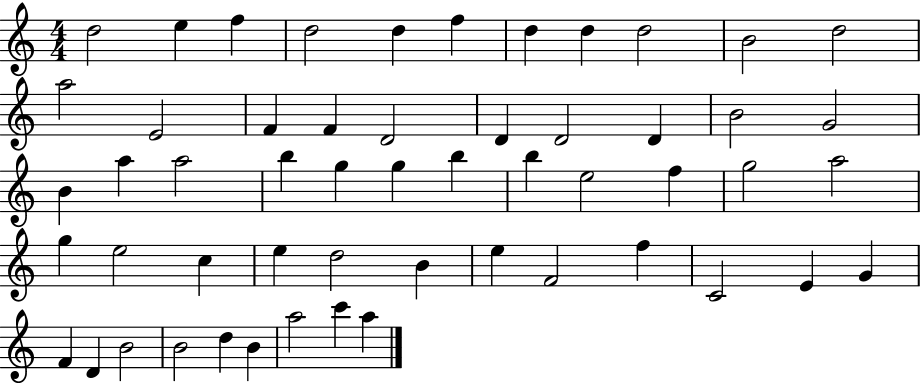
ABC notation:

X:1
T:
M:4/4
L:1/8
K:C
d4 e2 f2 | d4 d2 f2 | d2 d2 d4 | B4 d4 |
a4 E4 | F2 F2 D4 | D2 D4 D2 | B4 G4 |
B2 a2 a4 | b2 g2 g2 b2 | b2 e4 f2 | g4 a4 |
g2 e4 c2 | e2 d4 B2 | e2 F4 f2 | C4 E2 G2 |
F2 D2 B4 | B4 d2 B2 | a4 c'2 a2 |]